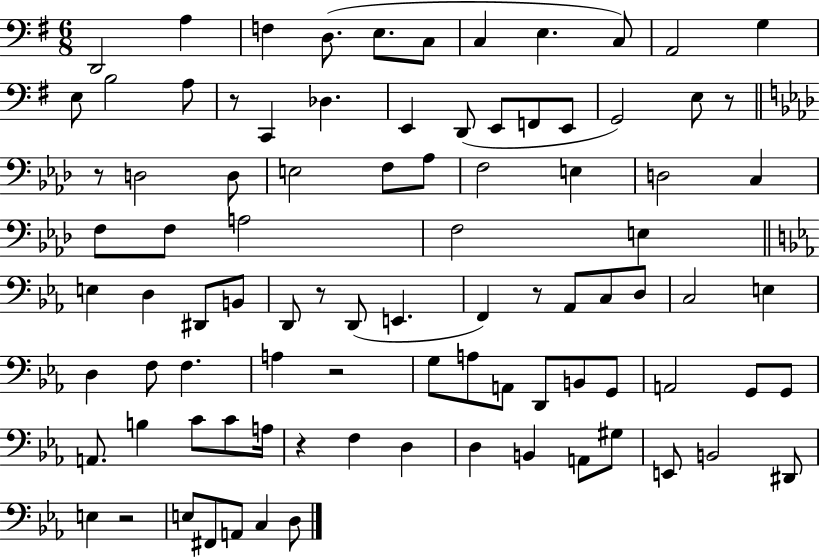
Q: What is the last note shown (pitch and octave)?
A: D3